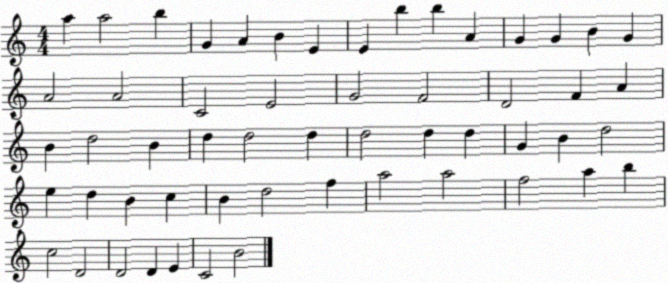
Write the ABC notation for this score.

X:1
T:
M:4/4
L:1/8
K:C
a2 a4 b2 | G2 A2 B2 E2 | E2 b2 b2 A2 | G2 G2 B2 G2 |
A4 A4 | C4 E4 | G4 F4 | D4 F2 A2 |
B2 d4 B2 | d2 d4 d2 | d4 d2 d2 | G2 B2 d4 |
e2 d2 B2 c2 | B2 d4 f2 | a4 a4 | f4 a2 b2 |
c4 D4 | D4 D2 E2 | C4 B4 |]